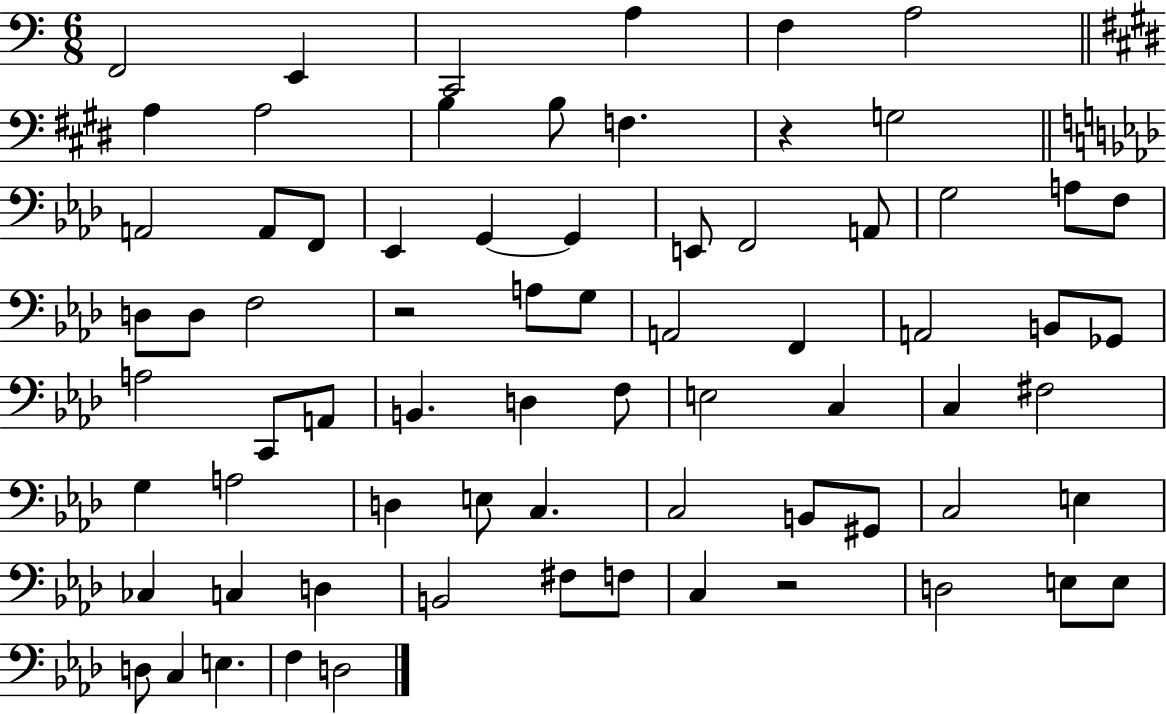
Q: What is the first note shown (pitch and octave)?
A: F2